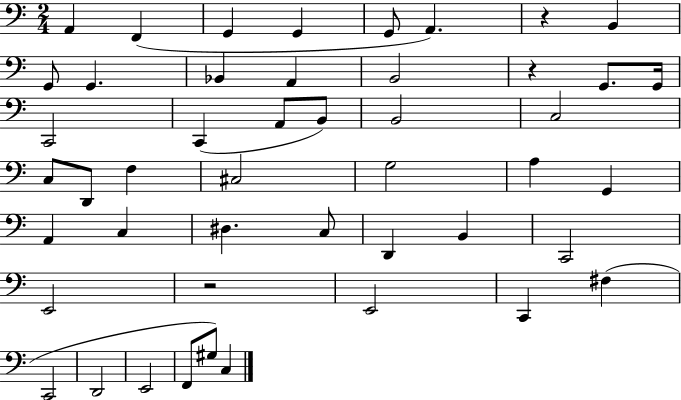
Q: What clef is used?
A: bass